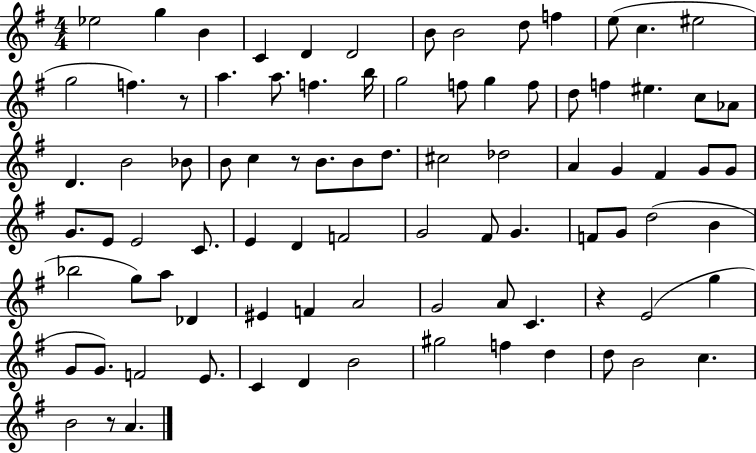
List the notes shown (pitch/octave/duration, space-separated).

Eb5/h G5/q B4/q C4/q D4/q D4/h B4/e B4/h D5/e F5/q E5/e C5/q. E#5/h G5/h F5/q. R/e A5/q. A5/e. F5/q. B5/s G5/h F5/e G5/q F5/e D5/e F5/q E#5/q. C5/e Ab4/e D4/q. B4/h Bb4/e B4/e C5/q R/e B4/e. B4/e D5/e. C#5/h Db5/h A4/q G4/q F#4/q G4/e G4/e G4/e. E4/e E4/h C4/e. E4/q D4/q F4/h G4/h F#4/e G4/q. F4/e G4/e D5/h B4/q Bb5/h G5/e A5/e Db4/q E#4/q F4/q A4/h G4/h A4/e C4/q. R/q E4/h G5/q G4/e G4/e. F4/h E4/e. C4/q D4/q B4/h G#5/h F5/q D5/q D5/e B4/h C5/q. B4/h R/e A4/q.